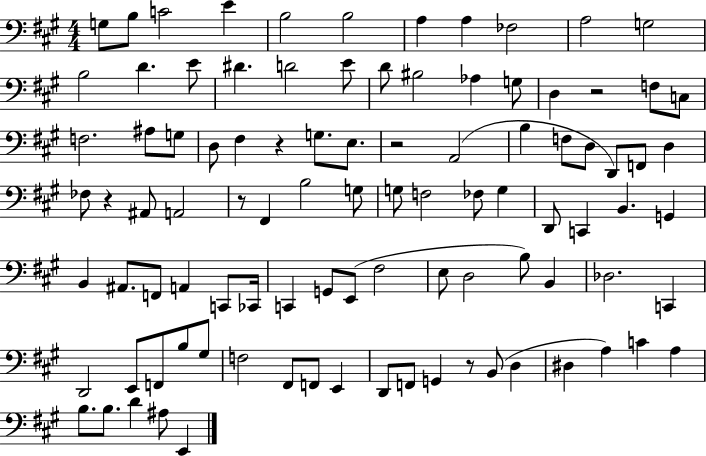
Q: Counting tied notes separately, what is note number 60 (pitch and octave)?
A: G2